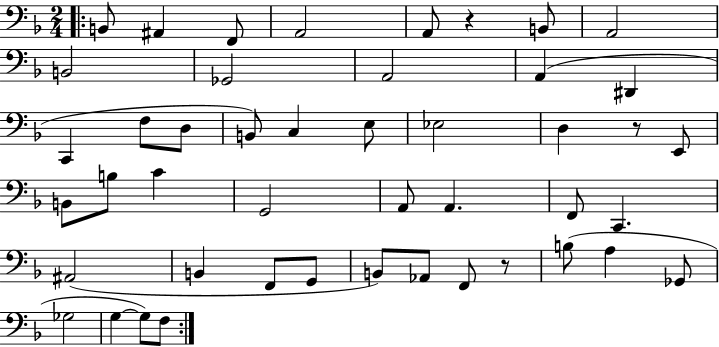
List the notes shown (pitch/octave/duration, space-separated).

B2/e A#2/q F2/e A2/h A2/e R/q B2/e A2/h B2/h Gb2/h A2/h A2/q D#2/q C2/q F3/e D3/e B2/e C3/q E3/e Eb3/h D3/q R/e E2/e B2/e B3/e C4/q G2/h A2/e A2/q. F2/e C2/q. A#2/h B2/q F2/e G2/e B2/e Ab2/e F2/e R/e B3/e A3/q Gb2/e Gb3/h G3/q G3/e F3/e